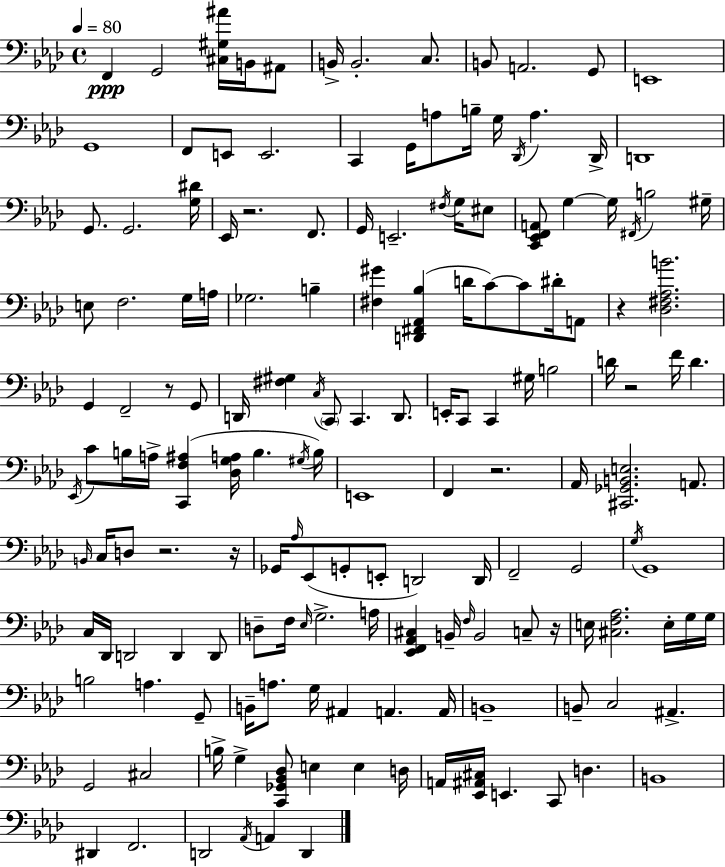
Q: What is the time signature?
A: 4/4